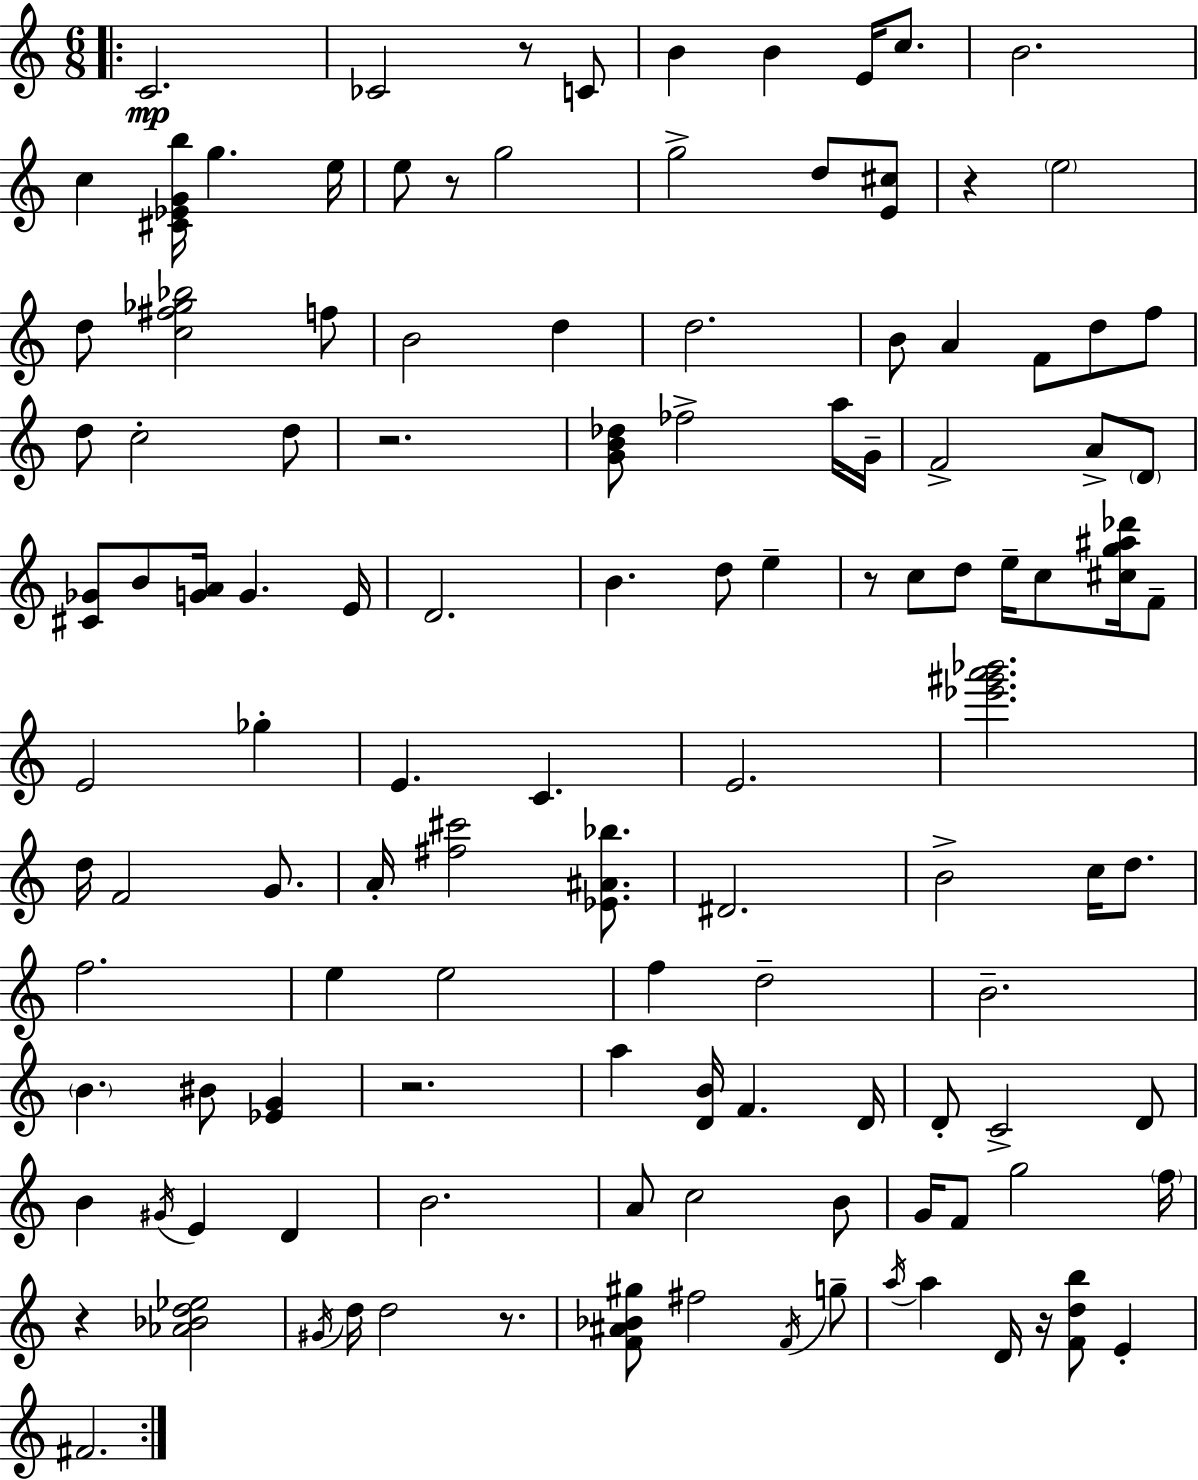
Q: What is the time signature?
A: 6/8